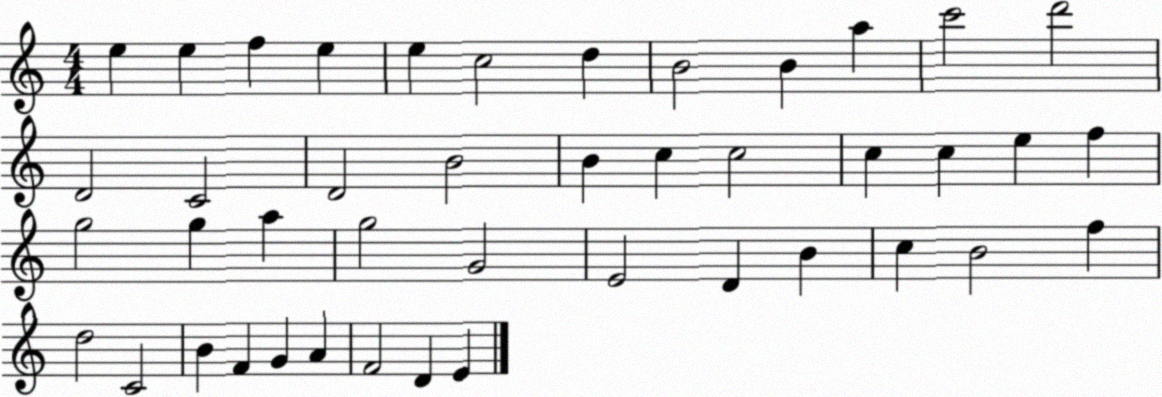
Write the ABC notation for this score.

X:1
T:
M:4/4
L:1/8
K:C
e2 e2 f2 e2 | e2 c4 d2 | B4 B2 a2 | c'4 d'4 |
D4 C4 | D4 B4 | B2 c2 c4 | c2 c2 e2 f2 |
g4 g2 a2 | g4 G4 | E4 D2 B2 | c2 B4 f2 |
d4 C4 | B2 F2 G2 A2 | F4 D2 E2 |]